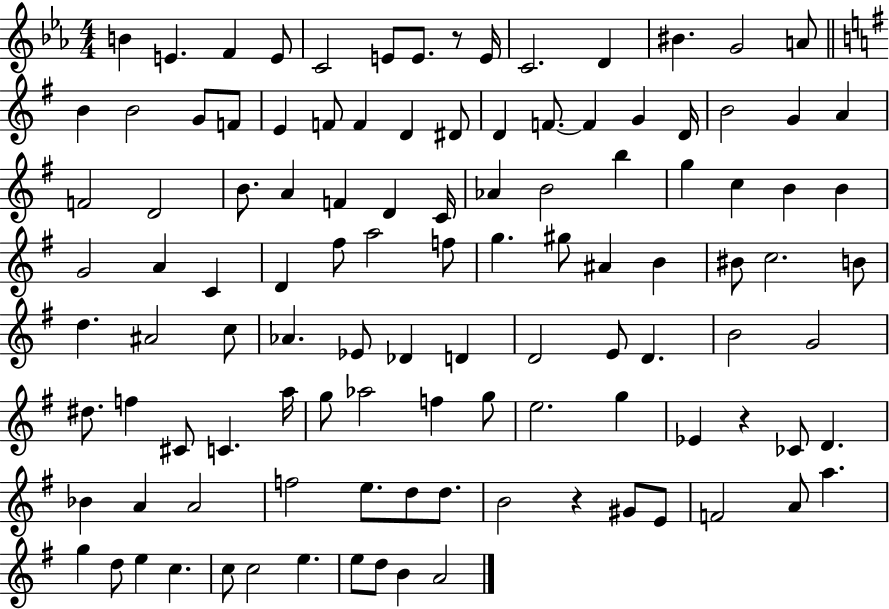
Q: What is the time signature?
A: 4/4